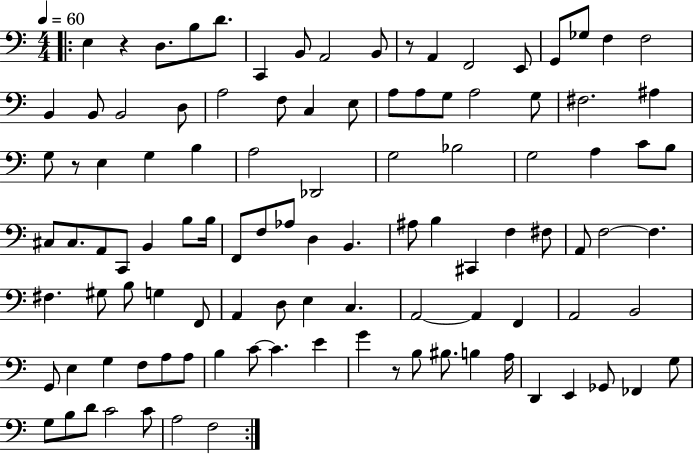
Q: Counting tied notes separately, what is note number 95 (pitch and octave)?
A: Fb2